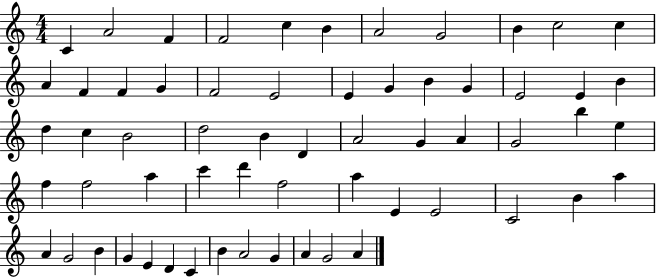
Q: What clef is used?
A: treble